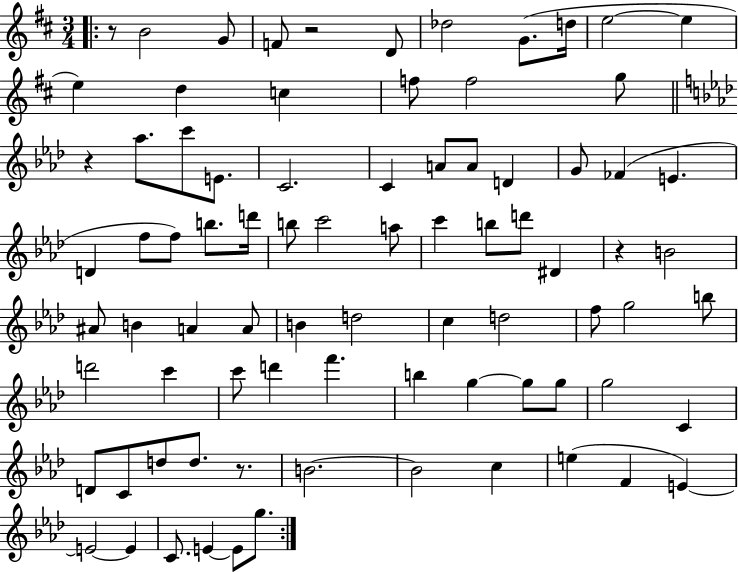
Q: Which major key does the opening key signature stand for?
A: D major